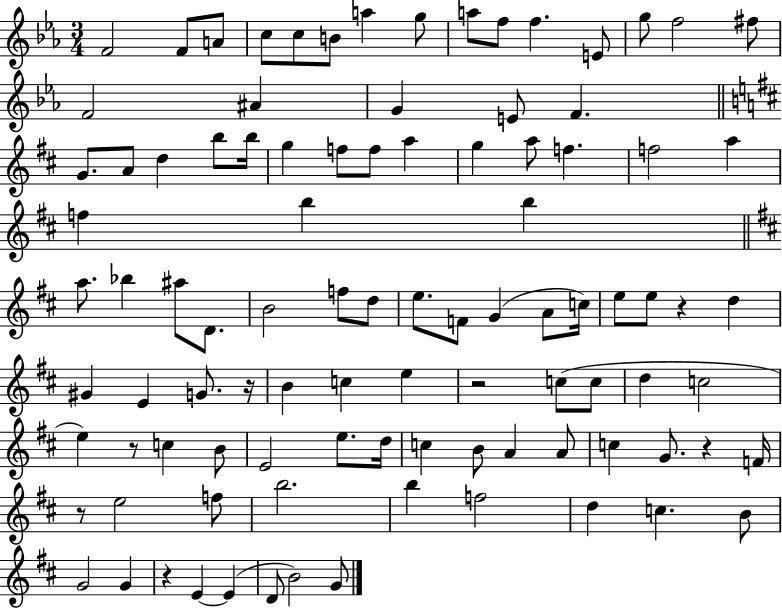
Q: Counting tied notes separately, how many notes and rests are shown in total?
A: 97